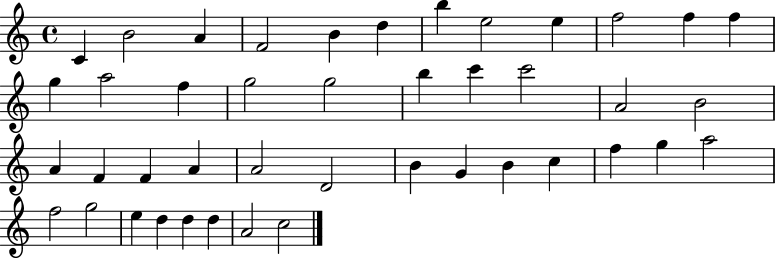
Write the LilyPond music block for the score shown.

{
  \clef treble
  \time 4/4
  \defaultTimeSignature
  \key c \major
  c'4 b'2 a'4 | f'2 b'4 d''4 | b''4 e''2 e''4 | f''2 f''4 f''4 | \break g''4 a''2 f''4 | g''2 g''2 | b''4 c'''4 c'''2 | a'2 b'2 | \break a'4 f'4 f'4 a'4 | a'2 d'2 | b'4 g'4 b'4 c''4 | f''4 g''4 a''2 | \break f''2 g''2 | e''4 d''4 d''4 d''4 | a'2 c''2 | \bar "|."
}